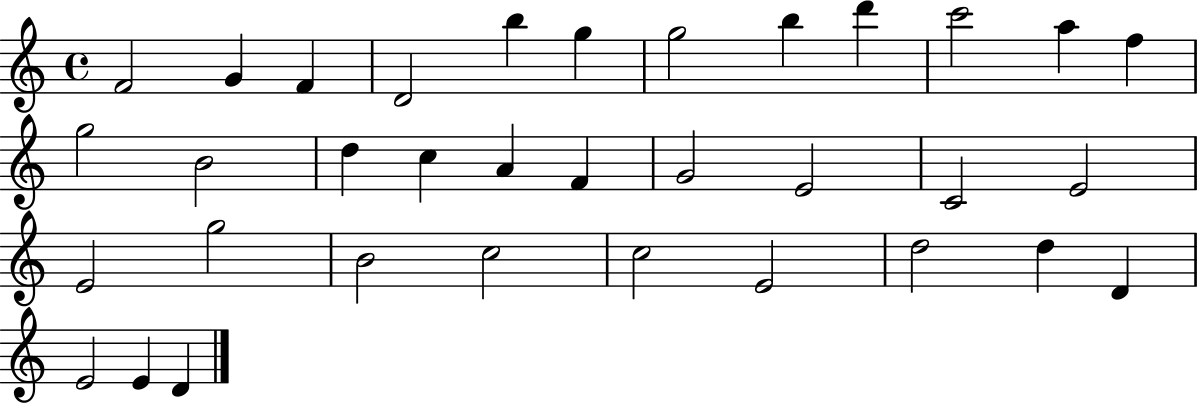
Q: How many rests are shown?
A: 0